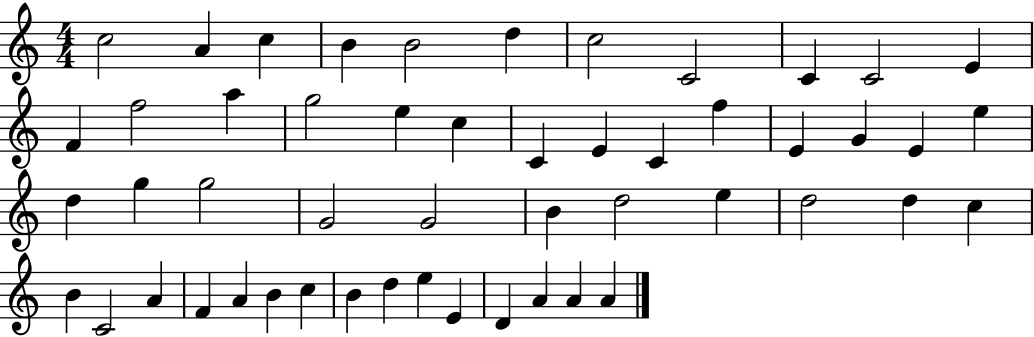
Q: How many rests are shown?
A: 0